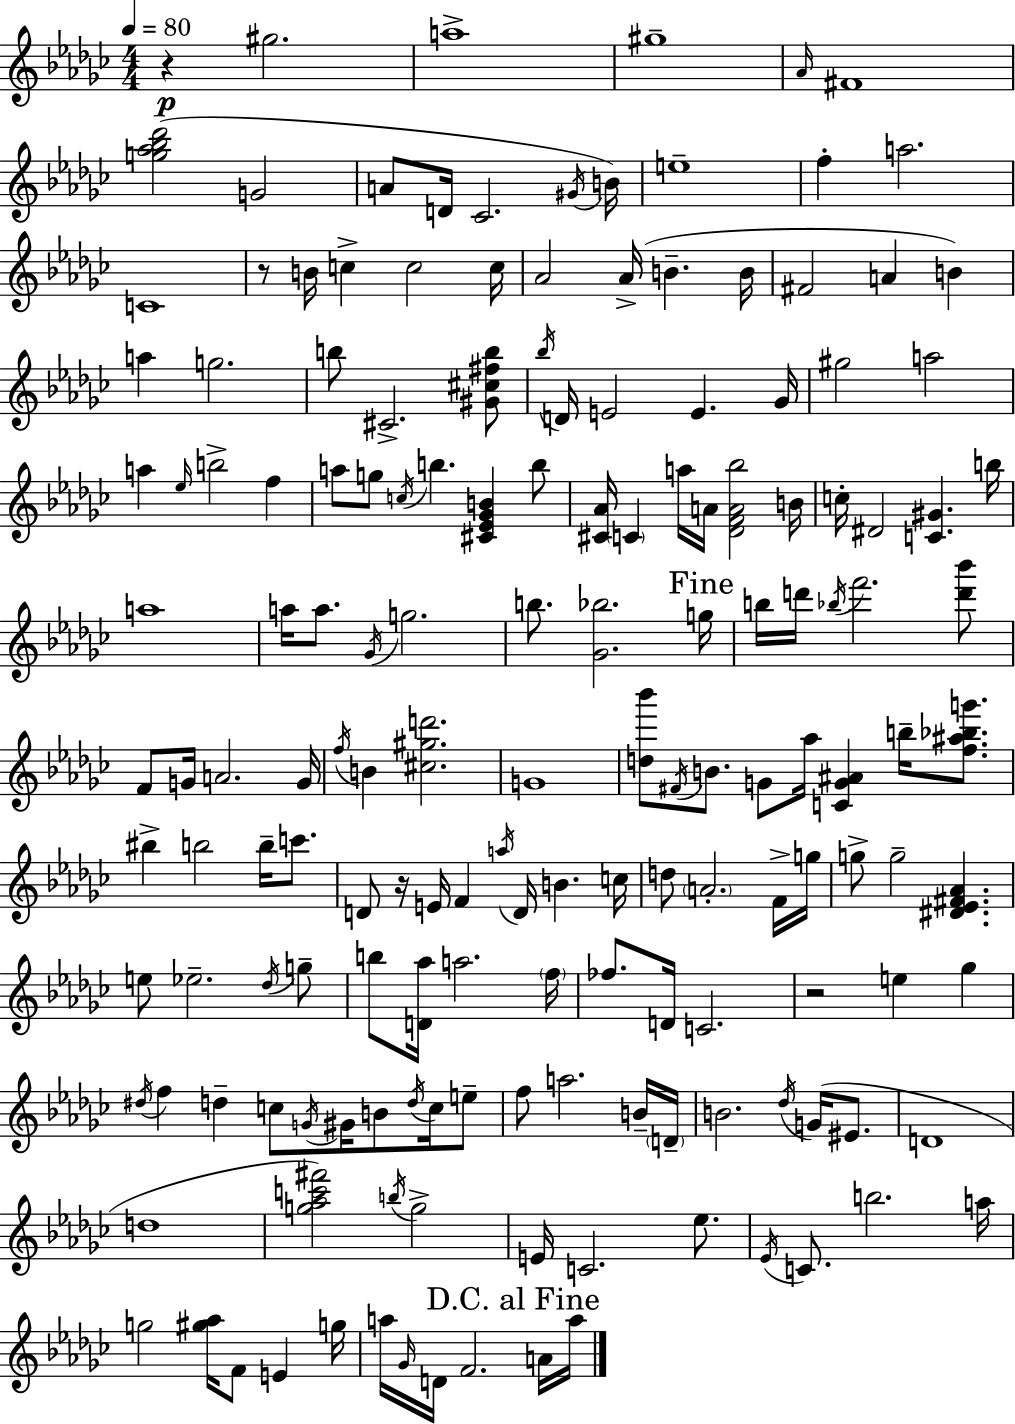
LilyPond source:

{
  \clef treble
  \numericTimeSignature
  \time 4/4
  \key ees \minor
  \tempo 4 = 80
  r4\p gis''2. | a''1-> | gis''1-- | \grace { aes'16 } fis'1 | \break <g'' aes'' bes'' des'''>2( g'2 | a'8 d'16 ces'2. \acciaccatura { gis'16 }) b'16 | e''1-- | f''4-. a''2. | \break c'1 | r8 b'16 c''4-> c''2 c''16 | aes'2 aes'16->( b'4.-- b'16 | fis'2 a'4 b'4) | \break a''4 g''2. | b''8 cis'2.-> <gis' cis'' fis'' b''>8 | \acciaccatura { bes''16 } d'16 e'2 e'4. ges'16 | gis''2 a''2 | \break a''4 \grace { ees''16 } b''2-> f''4 | a''8 g''8 \acciaccatura { c''16 } b''4. <cis' ees' ges' b'>4 b''8 | <cis' aes'>16 \parenthesize c'4 a''16 a'16 <des' f' a' bes''>2 b'16 | c''16-. dis'2 <c' gis'>4. b''16 | \break a''1 | a''16 a''8. \acciaccatura { ges'16 } g''2. | b''8. <ges' bes''>2. g''16 | \once \override Score.RehearsalMark.break-visibility = #begin-of-line-invisible \once \override Score.RehearsalMark.self-alignment-X = #RIGHT \mark "Fine" b''16 d'''16 \acciaccatura { bes''16 } f'''2. <d''' bes'''>8 | \break f'8 g'16 a'2. g'16 | \acciaccatura { f''16 } b'4 <cis'' gis'' d'''>2. | g'1 | <d'' bes'''>8 \acciaccatura { fis'16 } b'8. g'8 aes''16 <c' g' ais'>4 b''16-- <f'' ais'' bes'' g'''>8. | \break bis''4-> b''2 b''16-- c'''8. | d'8 r16 e'16 f'4 \acciaccatura { a''16 } d'16 b'4. c''16 | d''8 \parenthesize a'2.-. f'16-> g''16 | g''8-> g''2-- <dis' ees' fis' aes'>4. | \break e''8 ees''2.-- \acciaccatura { des''16 } g''8-- | b''8 <d' aes''>16 a''2. \parenthesize f''16 | fes''8. d'16 c'2. | r2 e''4 ges''4 | \break \acciaccatura { dis''16 } f''4 d''4-- c''8 \acciaccatura { g'16 } gis'16 b'8 \acciaccatura { d''16 } c''16 e''8-- | f''8 a''2. b'16-- \parenthesize d'16-- | b'2. \acciaccatura { des''16 }( g'16 eis'8. | d'1 | \break d''1 | <g'' aes'' c''' fis'''>2) \acciaccatura { b''16 } g''2-> | e'16 c'2. ees''8. | \acciaccatura { ees'16 } c'8. b''2. a''16 | \break g''2 <gis'' aes''>16 f'8 e'4 g''16 | a''16 \grace { ges'16 } d'16 f'2. a'16 a''16 | \once \override Score.RehearsalMark.break-visibility = #begin-of-line-invisible \once \override Score.RehearsalMark.self-alignment-X = #RIGHT \mark "D.C. al Fine" \bar "|."
}